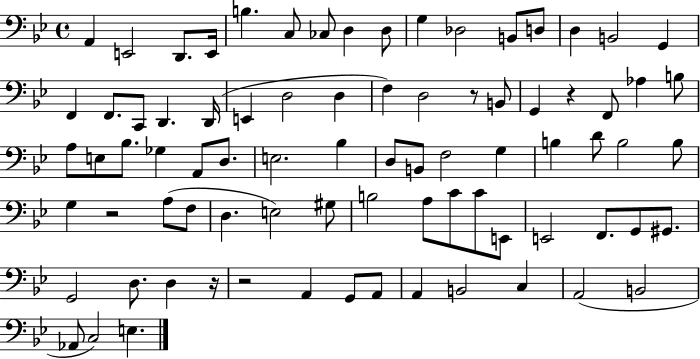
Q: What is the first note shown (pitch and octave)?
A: A2